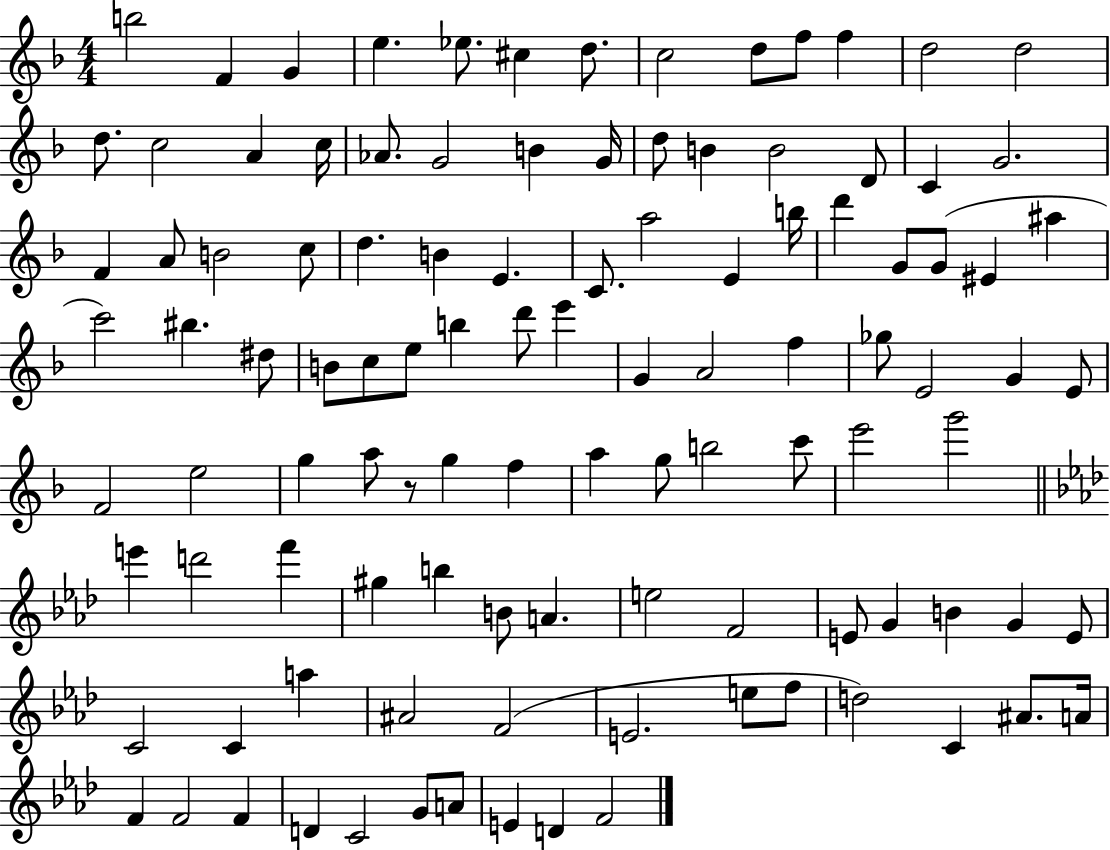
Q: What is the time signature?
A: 4/4